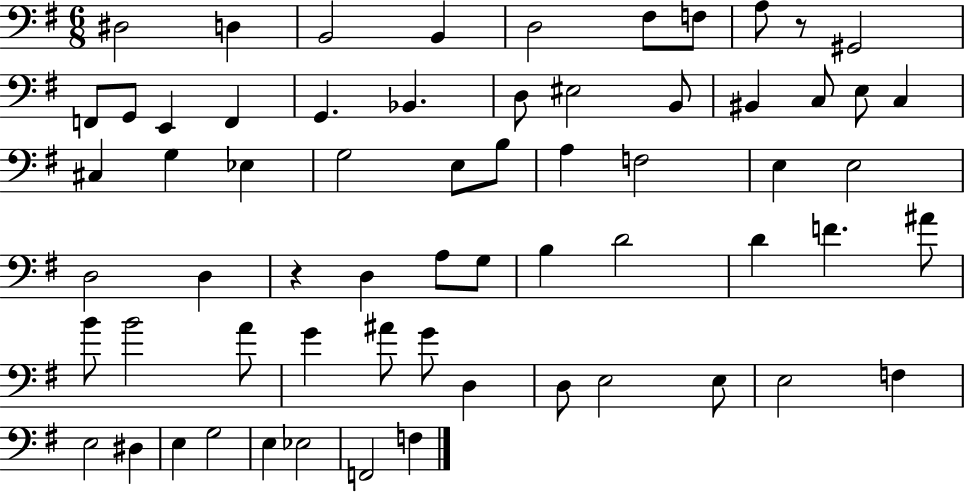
X:1
T:
M:6/8
L:1/8
K:G clef=bass
^D,4 =D,2 | B,,4 B,,2 | D,4 F, =F, | A, z ^G,,4 |
=F,, G,, E,,2 =F,,2 | G,,3 _B,,3 | D, ^E,4 B,, | ^B,,2 C, E, C,2 |
^C,2 G,2 _E,2 | G,4 E, B, | A,2 =F,4 | E,2 E,4 |
D,4 D,2 | z2 D,2 A, G, | B,2 D4 | D2 =F3 ^A |
B B4 A | G2 ^A G D,2 | D, E,4 E, | E,4 =F,2 |
E,4 ^D,2 | E,2 G,4 | E,2 _E,4 | =F,,4 =F,2 |]